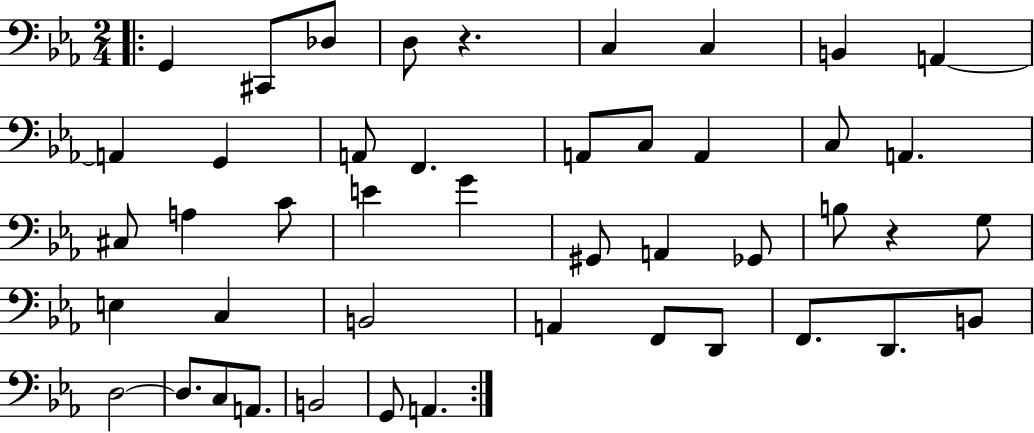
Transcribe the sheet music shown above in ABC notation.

X:1
T:
M:2/4
L:1/8
K:Eb clef=bass
|: G,,2 ^C,, _D, | D, z3 | C,2 C,2 | =B,,2 =A,,2- |
=A,,2 G,,2 | =A,, F,,3 | =A,, C, =A,,2 | C, =A,,3 |
^C, =A,2 =C | =E2 G2 | ^G,, =A,,2 _G,, | =B, z2 G, |
=E,2 C,2 | =B,,4 | =A,,2 F,, D,, | F,,3/2 D,,3/2 =B,, |
D,4- | D,3/2 C, =A,,3/2 | =B,,4 | G,, =A,,3 :|